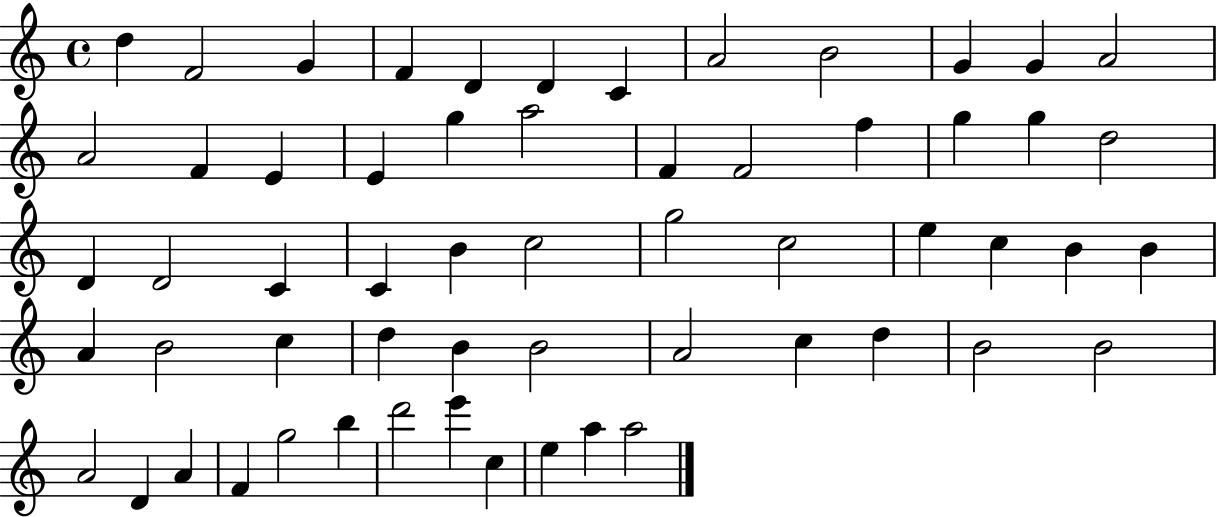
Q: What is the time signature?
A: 4/4